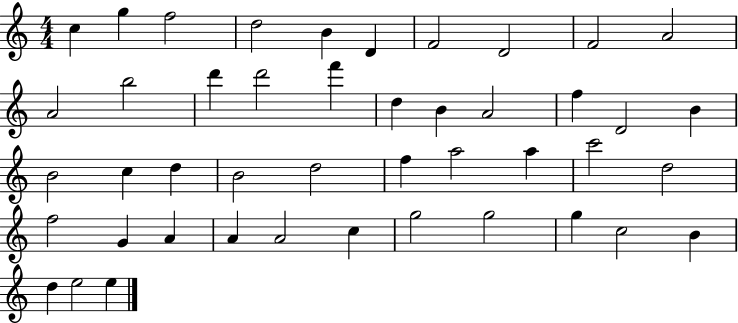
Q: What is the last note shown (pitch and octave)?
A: E5